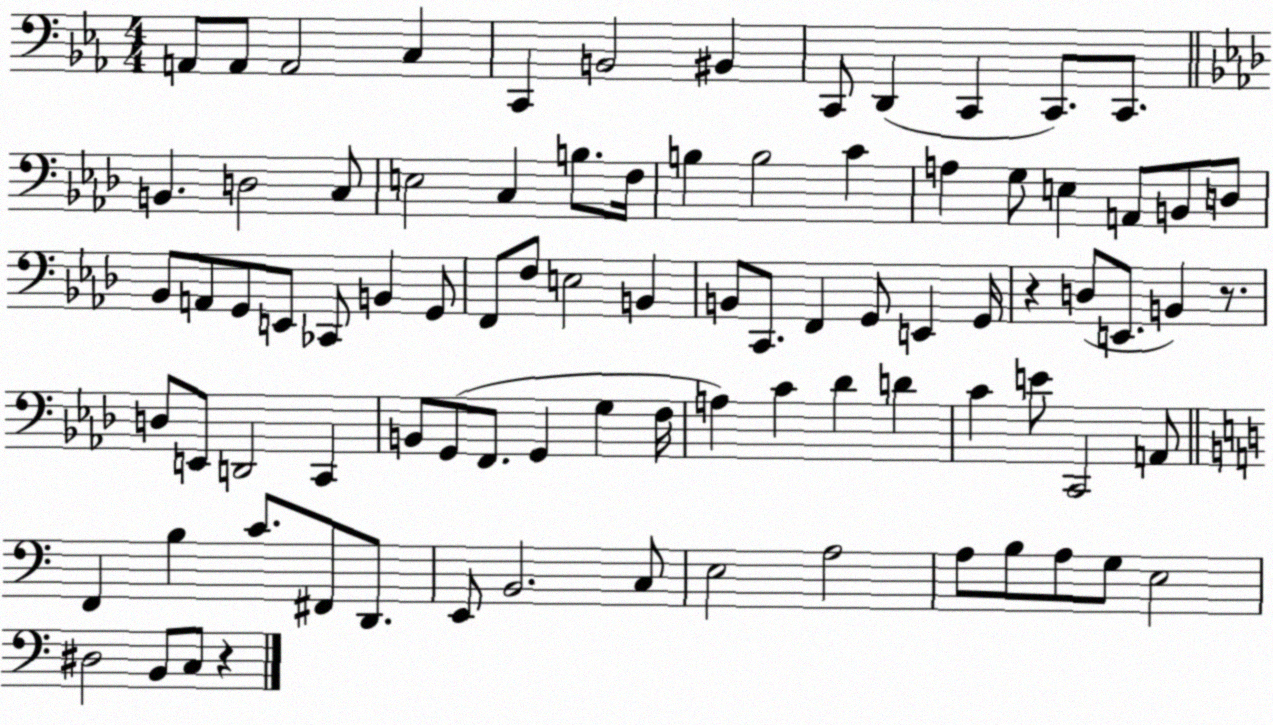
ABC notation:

X:1
T:
M:4/4
L:1/8
K:Eb clef=bass
=A,, =A,, =A,,4 C,2 | C,,2 =B,,4 ^B,,2 | C,, (D,,2 C,,2 C,,3/2) C,,3/2 ||
K:Fm clef=bass
=B,,3 =D,4 C, | =E,4 C,2 =B,3/2 F,/2 | =B,2 =B,4 C2 | =A,2 G, =E,2 =A,, =B,, =D, |
B,, =A,, G,, =E,, _C,, =B,,2 G,, | F,, F, =E,4 =B,,2 | =B,, C,,3/2 F,,2 G,, =E,,2 G,,/2 | z2 (=D, =E,,3/2 =B,,2) z3/2 |
=D, =E,, =D,,4 C,,2 | =B,, (G,, F,,3/2 G,,2 G,2 F,/2 | =A,2) C2 D2 =D2 | C2 =E C,,4 =A,, ||
K:Am clef=bass
F,,2 B,2 C3/2 ^F,, D,,3/2 | E,, B,,6 C, | E,4 A,4 | A, B, A, G, E,4 |
^D,4 B,, C, z2 |]